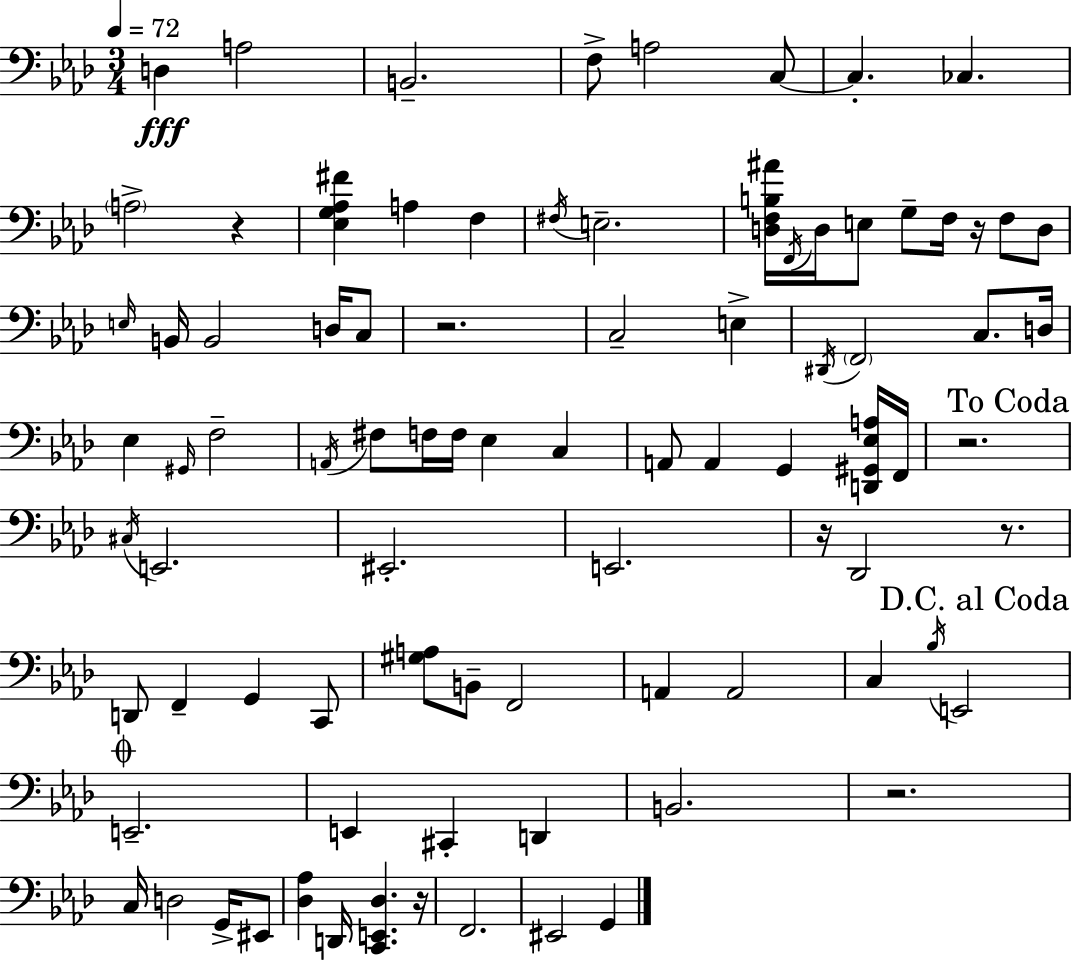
X:1
T:
M:3/4
L:1/8
Q:1/4=72
K:Fm clef=bass
!fff!=D,2 =A,4 | !tenuto!=B,,6 | !accent!F, =A,4 C,- | .C,3 _C,3 |
!accent!=A,4 z2 | [E,G,A,^F]2 =A,2 =F,2 | {/^F,/2} !tenuto!=E,6 | [=D,F,=B,^A]/2 {/F,,/2} =D,/2 =E, !tenuto!G, F,/2 z/2 F, =D, |
{=E,/2} =B,,/2 =B,,4 =D,/2 C, | z6 | !tenuto!C,4 !accent!=E,2 | {/^D,,/2} F,,4 C,3/2 =D,/2 |
E,2 {^G,,/2} !tenuto!F,4 | {/=A,,/2} ^F, =F,/2 =F,/2 E,2 C,2 | =A,, =A,,2 G,,2 [=D,,^G,,E,=A,]/2 F,,/2 | z6 "^To Coda"|
{/^C,/2} =E,,6 | .^E,,6 | =E,,6 | z/2 D,,4 z3/2 |
=D,, !tenuto!F,,2 G,,2 C,, | [^G,=A,] !tenuto!=B,, F,,4 | =A,,2 =A,,4 | C,2 {/B,/2} =E,,4 "^D.C. al Coda"|
!coda!!tenuto!=E,,6 | =E,,2 .^C,,2 =D,,2 | =B,,6 | z6 |
C,/2 =D,4 !accent!G,,/2 ^E,, | [D,A,]2 =D,,/2 [C,,=E,,_D,]3 z/2 | F,,6 | ^E,,4 G,,2 |]